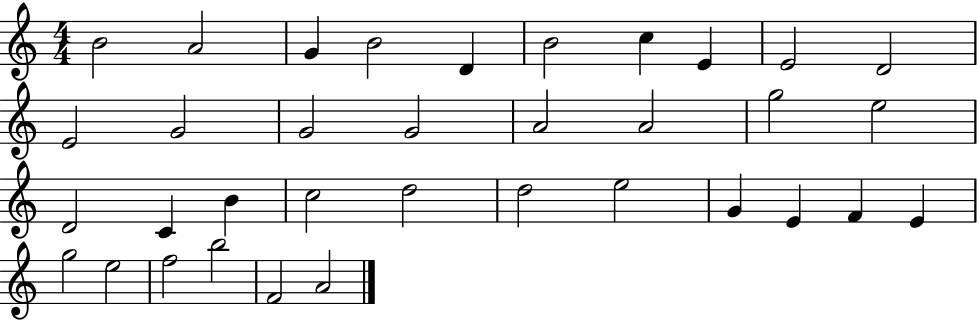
B4/h A4/h G4/q B4/h D4/q B4/h C5/q E4/q E4/h D4/h E4/h G4/h G4/h G4/h A4/h A4/h G5/h E5/h D4/h C4/q B4/q C5/h D5/h D5/h E5/h G4/q E4/q F4/q E4/q G5/h E5/h F5/h B5/h F4/h A4/h